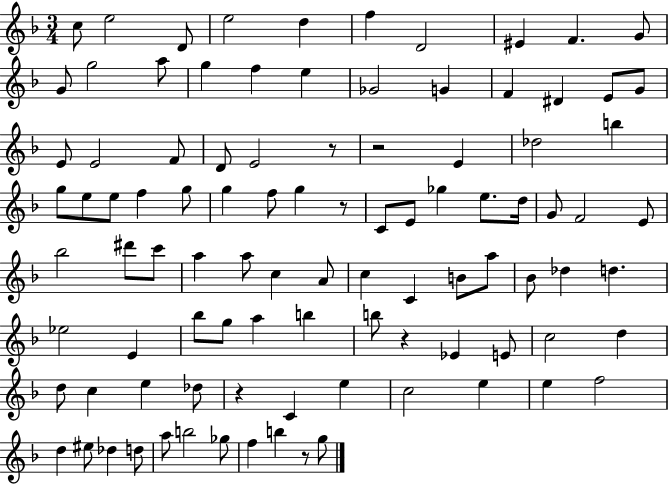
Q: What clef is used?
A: treble